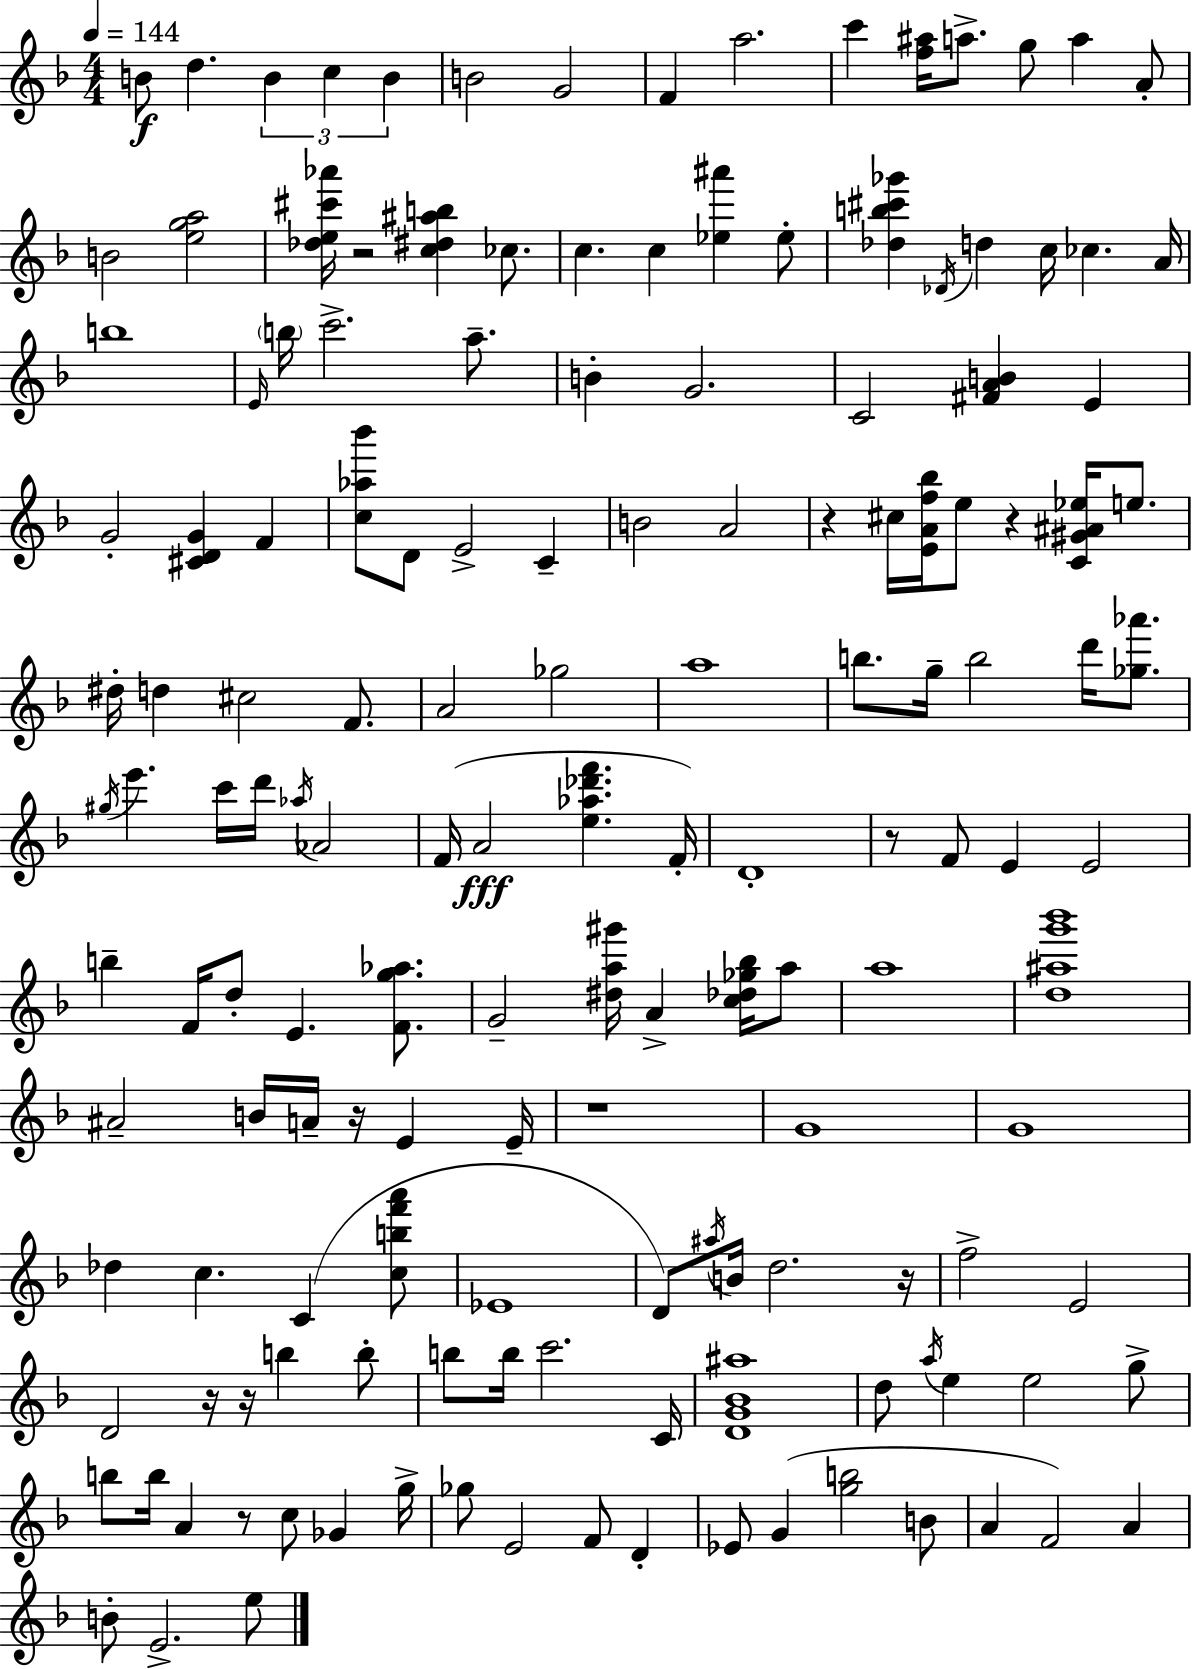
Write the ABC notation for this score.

X:1
T:
M:4/4
L:1/8
Q:1/4=144
K:F
!f!=B d3 (3=B2 c2 =B2 | =B4 G4 | F2 a6 | c'2 [f^a]/2 !accent!=a3/2 g =a2 .=A |
=B4 [ega]4 | [_de^c'_a']/2 z4 [=c^d^a=b]2 _c3/2 | c3 c2 [_e^a']2 ._e | [_d=b^c'_g']2 {/_D/2} =d2 =c/2 _c3 A/2 |
=b8 | {E/2} =b/2 !accent!c'6 !tenuto!a3/2 | .=B2 G6 | C4 [^FA=B]2 E2 |
.G4 [^CDG]2 F2 | [c_ab'] D !accent!E4 !tenuto!C2 | =B4 A4 | z2 ^c/2 [EAfb]/2 e z2 [=C^G^A_e]/2 =e3/2 |
.^d/2 =d2 ^c4 F3/2 | A4 _g4 | a8 | =b3/2 !tenuto!g/2 =b4 d'/2 [_g_a']3/2 |
{/^g/2} e'3 c'/2 d'/2 {/_a/2} _A4 | (F/2 !fff!A4 [e_a_d'f']3 .F/2) | .D8 | z F E2 E4 |
!tenuto!=b2 F/2 .d E3 [Fg_a]3/2 | !tenuto!G4 [^da^g']/2 !accent!A2 [c_d_gb]/2 a | a8 | [d^ag'b']8 |
!tenuto!^A4 =B/2 !tenuto!=A/2 z/2 E2 !tenuto!E/2 | z8 | G8 | G8 |
_d2 c3 (C2 [c=bf'a'] | _E8 | D) {/^a/2} =B/2 d6 z/2 | !accent!f4 E4 |
D4 z/2 z/2 =b2 .=b | =b =b/2 c'6 C/2 | [DGB^a]8 | d {/a/2} e2 e4 !accent!g |
=b =b/2 A2 z c _G2 !accent!=g/2 | _g E4 F .D2 | _E (G2 [g=b]4 =B | A2 F4) A2 |
.=B !accent!E6 e |]